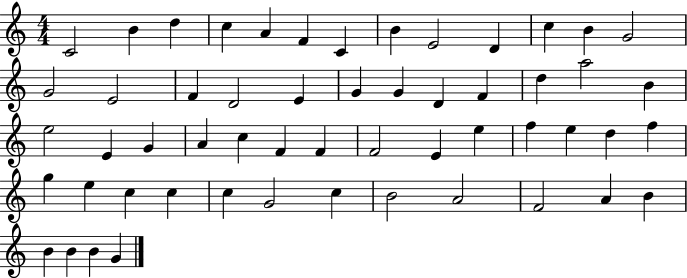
{
  \clef treble
  \numericTimeSignature
  \time 4/4
  \key c \major
  c'2 b'4 d''4 | c''4 a'4 f'4 c'4 | b'4 e'2 d'4 | c''4 b'4 g'2 | \break g'2 e'2 | f'4 d'2 e'4 | g'4 g'4 d'4 f'4 | d''4 a''2 b'4 | \break e''2 e'4 g'4 | a'4 c''4 f'4 f'4 | f'2 e'4 e''4 | f''4 e''4 d''4 f''4 | \break g''4 e''4 c''4 c''4 | c''4 g'2 c''4 | b'2 a'2 | f'2 a'4 b'4 | \break b'4 b'4 b'4 g'4 | \bar "|."
}